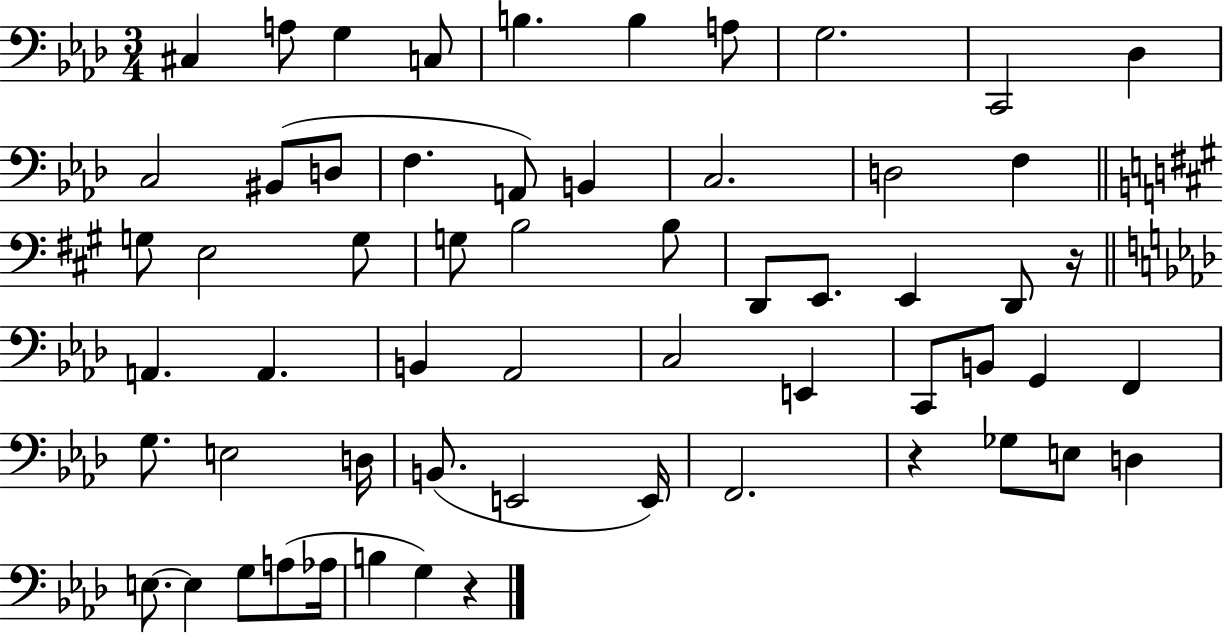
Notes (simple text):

C#3/q A3/e G3/q C3/e B3/q. B3/q A3/e G3/h. C2/h Db3/q C3/h B#2/e D3/e F3/q. A2/e B2/q C3/h. D3/h F3/q G3/e E3/h G3/e G3/e B3/h B3/e D2/e E2/e. E2/q D2/e R/s A2/q. A2/q. B2/q Ab2/h C3/h E2/q C2/e B2/e G2/q F2/q G3/e. E3/h D3/s B2/e. E2/h E2/s F2/h. R/q Gb3/e E3/e D3/q E3/e. E3/q G3/e A3/e Ab3/s B3/q G3/q R/q